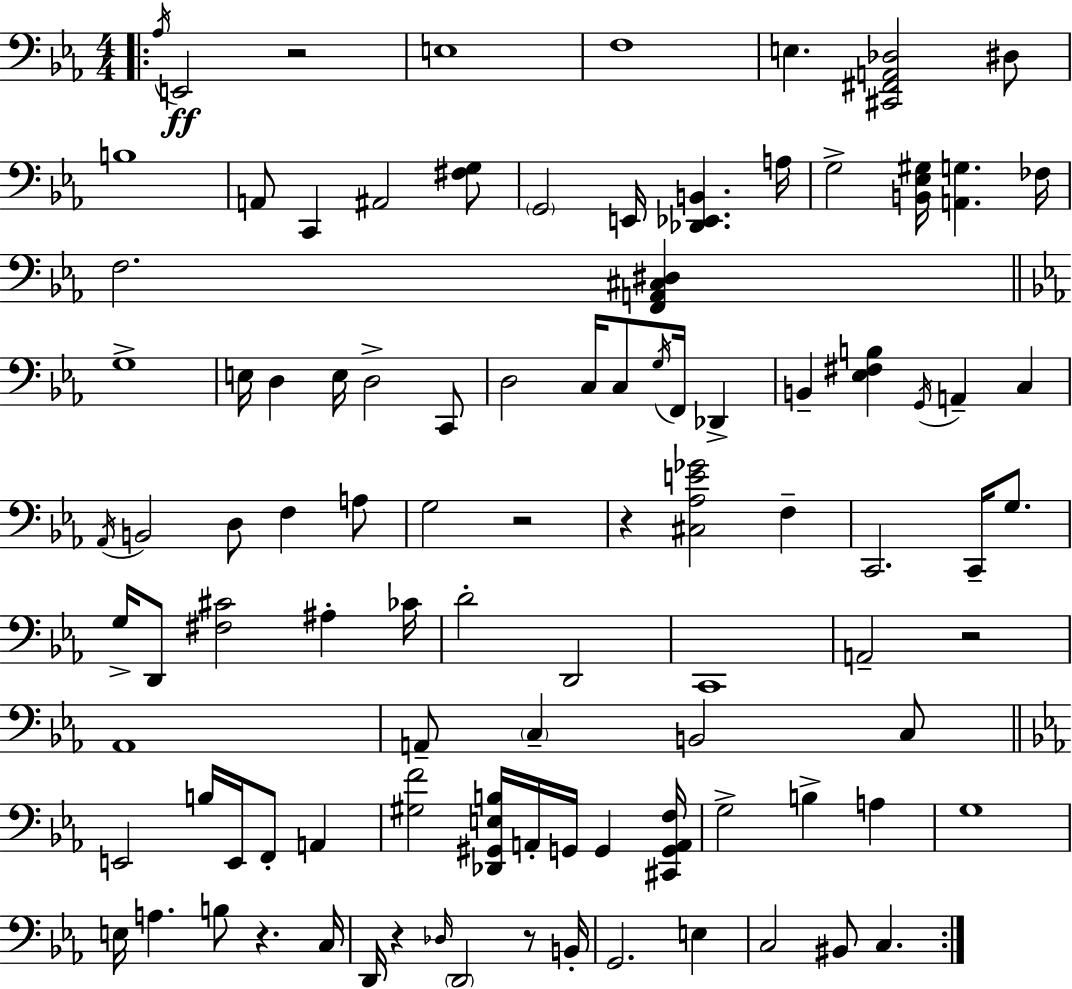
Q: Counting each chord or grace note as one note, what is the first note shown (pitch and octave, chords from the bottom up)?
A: Ab3